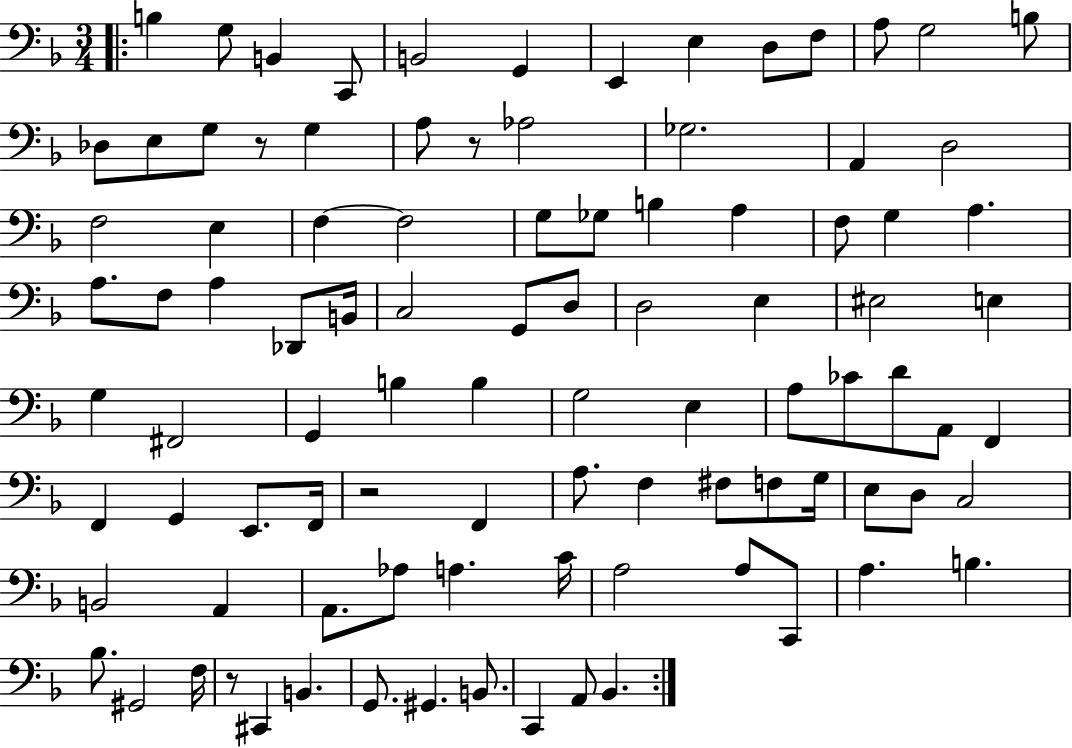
B3/q G3/e B2/q C2/e B2/h G2/q E2/q E3/q D3/e F3/e A3/e G3/h B3/e Db3/e E3/e G3/e R/e G3/q A3/e R/e Ab3/h Gb3/h. A2/q D3/h F3/h E3/q F3/q F3/h G3/e Gb3/e B3/q A3/q F3/e G3/q A3/q. A3/e. F3/e A3/q Db2/e B2/s C3/h G2/e D3/e D3/h E3/q E#3/h E3/q G3/q F#2/h G2/q B3/q B3/q G3/h E3/q A3/e Cb4/e D4/e A2/e F2/q F2/q G2/q E2/e. F2/s R/h F2/q A3/e. F3/q F#3/e F3/e G3/s E3/e D3/e C3/h B2/h A2/q A2/e. Ab3/e A3/q. C4/s A3/h A3/e C2/e A3/q. B3/q. Bb3/e. G#2/h F3/s R/e C#2/q B2/q. G2/e. G#2/q. B2/e. C2/q A2/e Bb2/q.